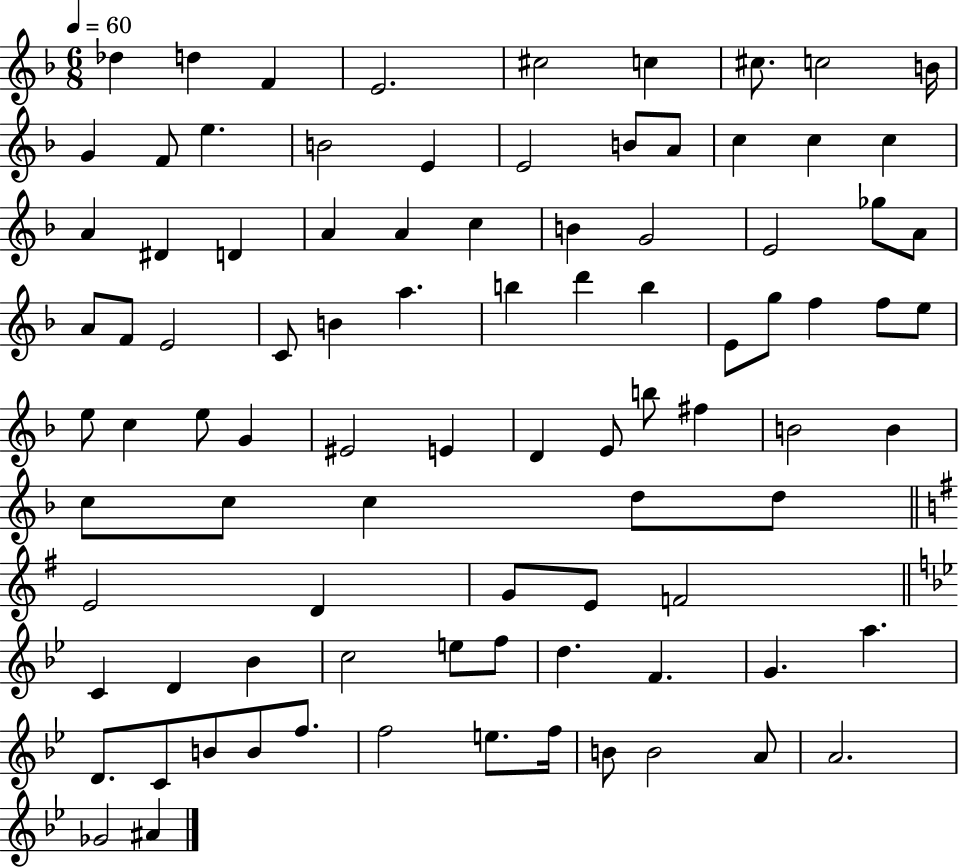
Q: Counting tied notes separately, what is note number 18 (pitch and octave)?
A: C5